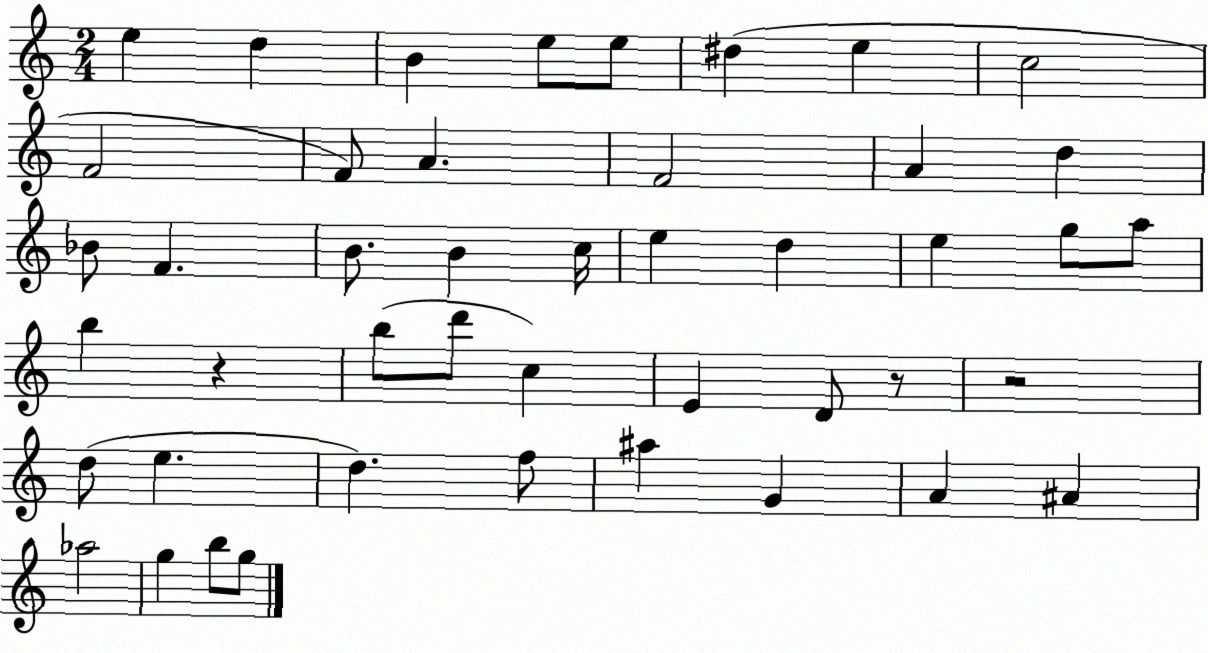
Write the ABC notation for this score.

X:1
T:
M:2/4
L:1/8
K:C
e2 d2 | B2 e e | (^d2 e2 | c4 |
F4 | F) A3 | F4 | A2 d2 |
_B F3 | B3/2 B2 c/2 | e2 d2 | e2 g a |
b2 z2 | (b d' c2) | E2 D z | z4 |
(d e3 | d3) f | ^a2 G2 | A2 ^A2 |
_a4 | g2 b g |]